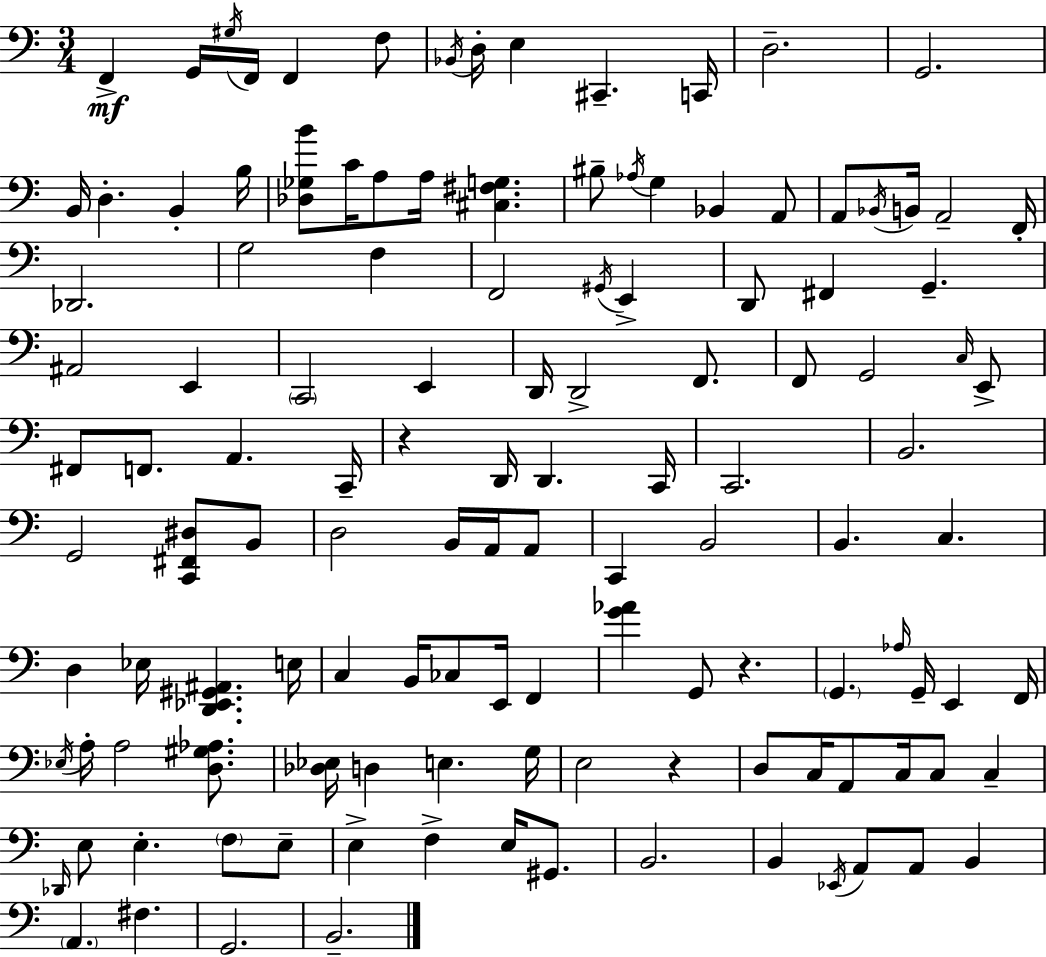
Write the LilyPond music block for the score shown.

{
  \clef bass
  \numericTimeSignature
  \time 3/4
  \key c \major
  f,4->\mf g,16 \acciaccatura { gis16 } f,16 f,4 f8 | \acciaccatura { bes,16 } d16-. e4 cis,4.-- c,16 | d2.-- | g,2. | \break b,16 d4.-. b,4-. b16 | <des ges b'>8 c'16 a8 a16 <cis fis g>4. | bis8-- \acciaccatura { aes16 } g4 bes,4 a,8 | a,8 \acciaccatura { bes,16 } b,16 a,2-- f,16-. | \break des,2. | g2 f4 | f,2 \acciaccatura { gis,16 } e,4-> | d,8 fis,4 g,4.-- | \break ais,2 e,4 | \parenthesize c,2 e,4 | d,16 d,2-> f,8. | f,8 g,2 \grace { c16 } e,8-> | \break fis,8 f,8. a,4. c,16-- | r4 d,16 d,4. c,16 | c,2. | b,2. | \break g,2 <c, fis, dis>8 b,8 | d2 b,16 a,16 a,8 | c,4 b,2 | b,4. c4. | \break d4 ees16 <d, ees, gis, ais,>4. e16 | c4 b,16 ces8 e,16 f,4 | <g' aes'>4 g,8 r4. | \parenthesize g,4. \grace { aes16 } g,16-- e,4 f,16 | \break \acciaccatura { ees16 } a16-. a2 <d gis aes>8. | <des ees>16 d4 e4. g16 | e2 r4 | d8 c16 a,8 c16 c8 c4-- | \break \grace { des,16 } e8 e4.-. \parenthesize f8 e8-- | e4-> f4-> e16 gis,8. | b,2. | b,4 \acciaccatura { ees,16 } a,8 a,8 b,4 | \break \parenthesize a,4. fis4. | g,2. | b,2.-- | \bar "|."
}